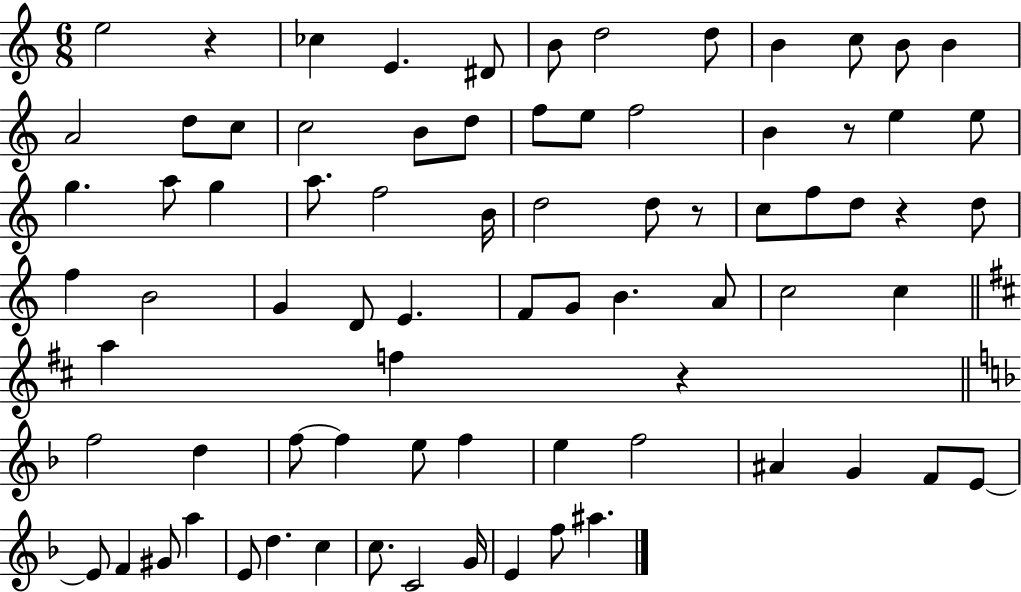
E5/h R/q Cb5/q E4/q. D#4/e B4/e D5/h D5/e B4/q C5/e B4/e B4/q A4/h D5/e C5/e C5/h B4/e D5/e F5/e E5/e F5/h B4/q R/e E5/q E5/e G5/q. A5/e G5/q A5/e. F5/h B4/s D5/h D5/e R/e C5/e F5/e D5/e R/q D5/e F5/q B4/h G4/q D4/e E4/q. F4/e G4/e B4/q. A4/e C5/h C5/q A5/q F5/q R/q F5/h D5/q F5/e F5/q E5/e F5/q E5/q F5/h A#4/q G4/q F4/e E4/e E4/e F4/q G#4/e A5/q E4/e D5/q. C5/q C5/e. C4/h G4/s E4/q F5/e A#5/q.